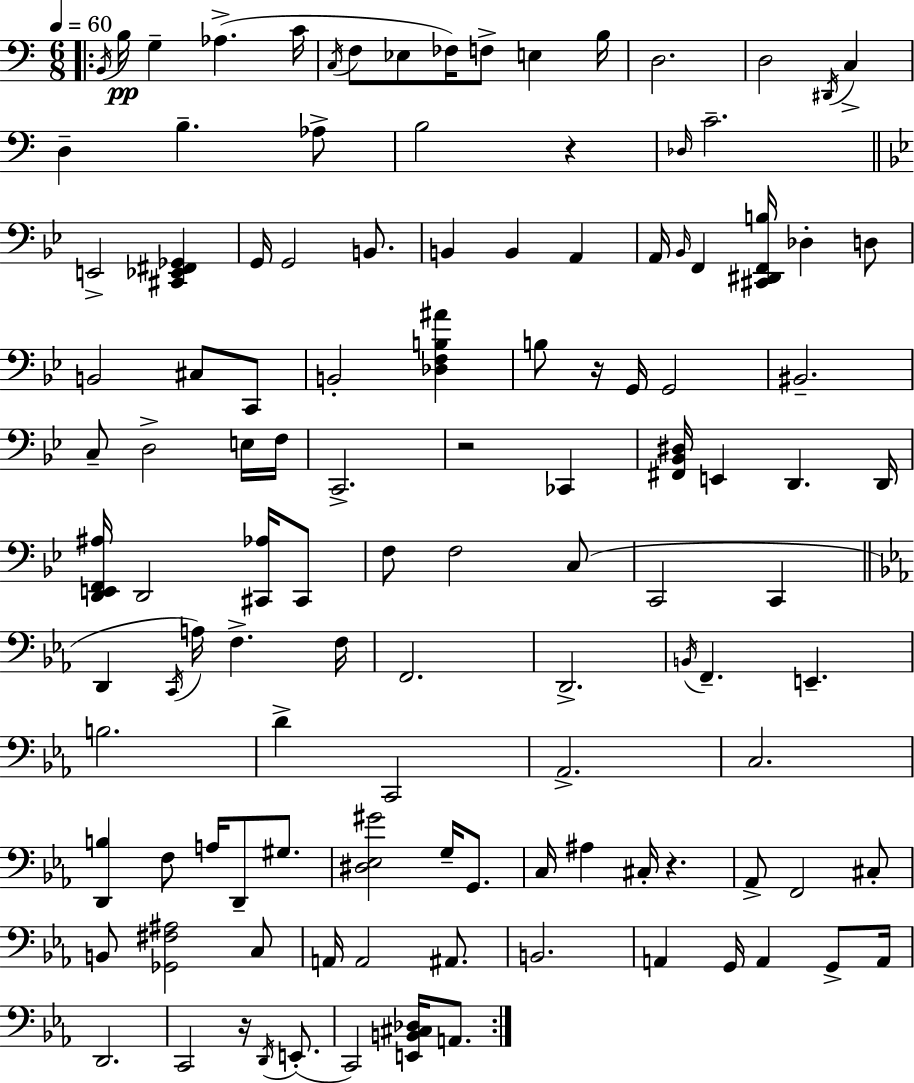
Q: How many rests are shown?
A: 5